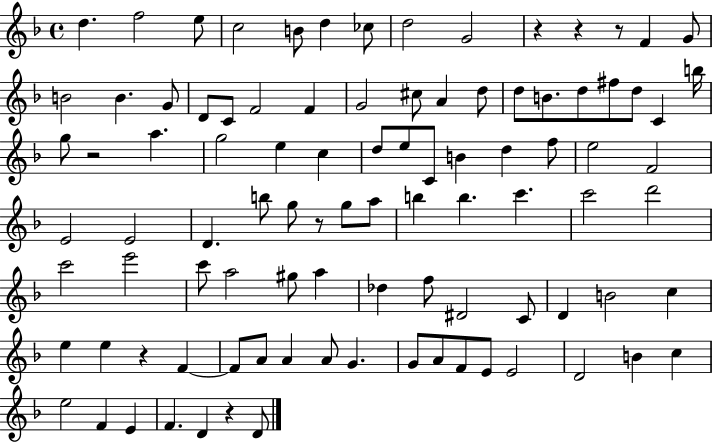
{
  \clef treble
  \time 4/4
  \defaultTimeSignature
  \key f \major
  d''4. f''2 e''8 | c''2 b'8 d''4 ces''8 | d''2 g'2 | r4 r4 r8 f'4 g'8 | \break b'2 b'4. g'8 | d'8 c'8 f'2 f'4 | g'2 cis''8 a'4 d''8 | d''8 b'8. d''8 fis''8 d''8 c'4 b''16 | \break g''8 r2 a''4. | g''2 e''4 c''4 | d''8 e''8 c'8 b'4 d''4 f''8 | e''2 f'2 | \break e'2 e'2 | d'4. b''8 g''8 r8 g''8 a''8 | b''4 b''4. c'''4. | c'''2 d'''2 | \break c'''2 e'''2 | c'''8 a''2 gis''8 a''4 | des''4 f''8 dis'2 c'8 | d'4 b'2 c''4 | \break e''4 e''4 r4 f'4~ | f'8 a'8 a'4 a'8 g'4. | g'8 a'8 f'8 e'8 e'2 | d'2 b'4 c''4 | \break e''2 f'4 e'4 | f'4. d'4 r4 d'8 | \bar "|."
}